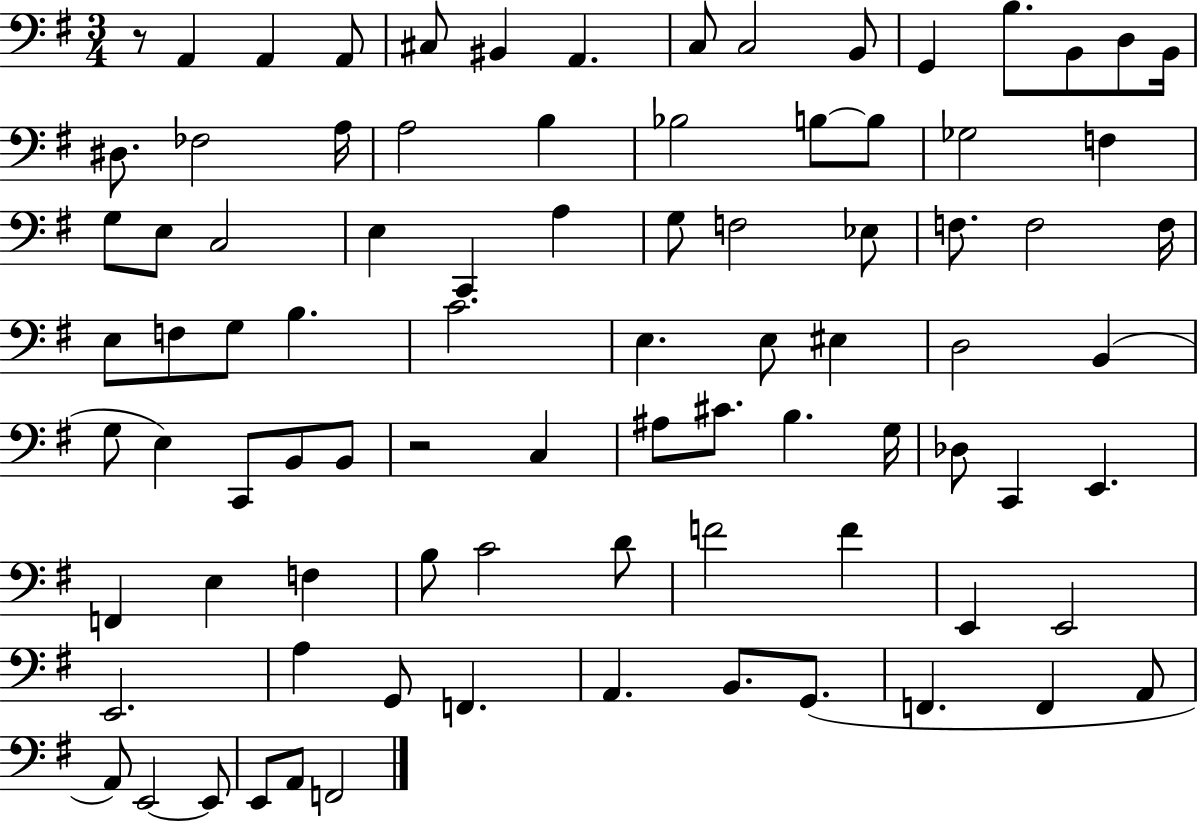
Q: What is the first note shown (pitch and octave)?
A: A2